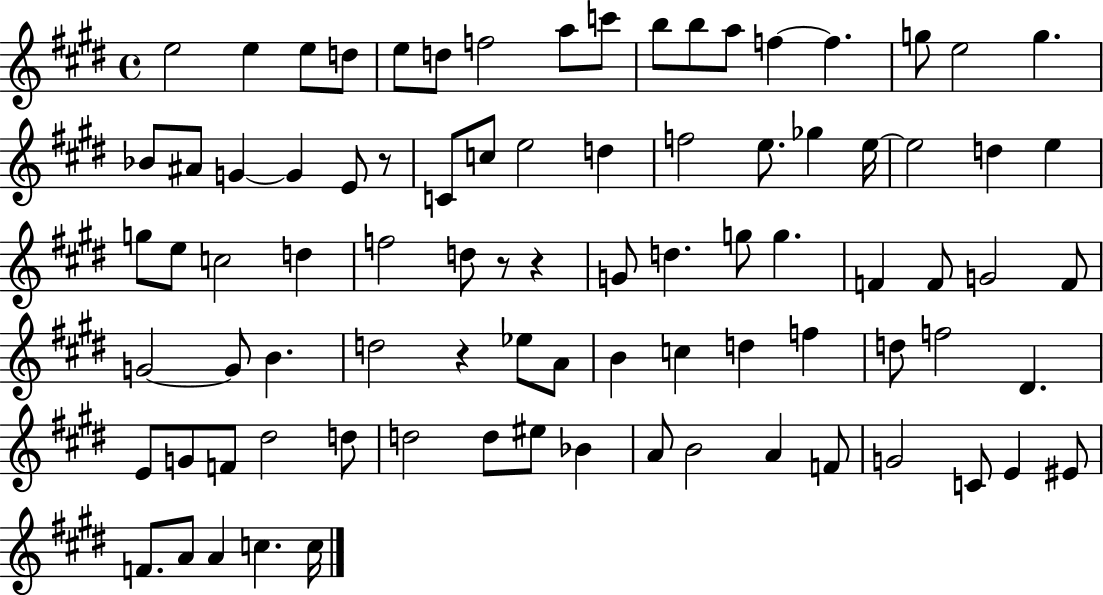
{
  \clef treble
  \time 4/4
  \defaultTimeSignature
  \key e \major
  e''2 e''4 e''8 d''8 | e''8 d''8 f''2 a''8 c'''8 | b''8 b''8 a''8 f''4~ f''4. | g''8 e''2 g''4. | \break bes'8 ais'8 g'4~ g'4 e'8 r8 | c'8 c''8 e''2 d''4 | f''2 e''8. ges''4 e''16~ | e''2 d''4 e''4 | \break g''8 e''8 c''2 d''4 | f''2 d''8 r8 r4 | g'8 d''4. g''8 g''4. | f'4 f'8 g'2 f'8 | \break g'2~ g'8 b'4. | d''2 r4 ees''8 a'8 | b'4 c''4 d''4 f''4 | d''8 f''2 dis'4. | \break e'8 g'8 f'8 dis''2 d''8 | d''2 d''8 eis''8 bes'4 | a'8 b'2 a'4 f'8 | g'2 c'8 e'4 eis'8 | \break f'8. a'8 a'4 c''4. c''16 | \bar "|."
}